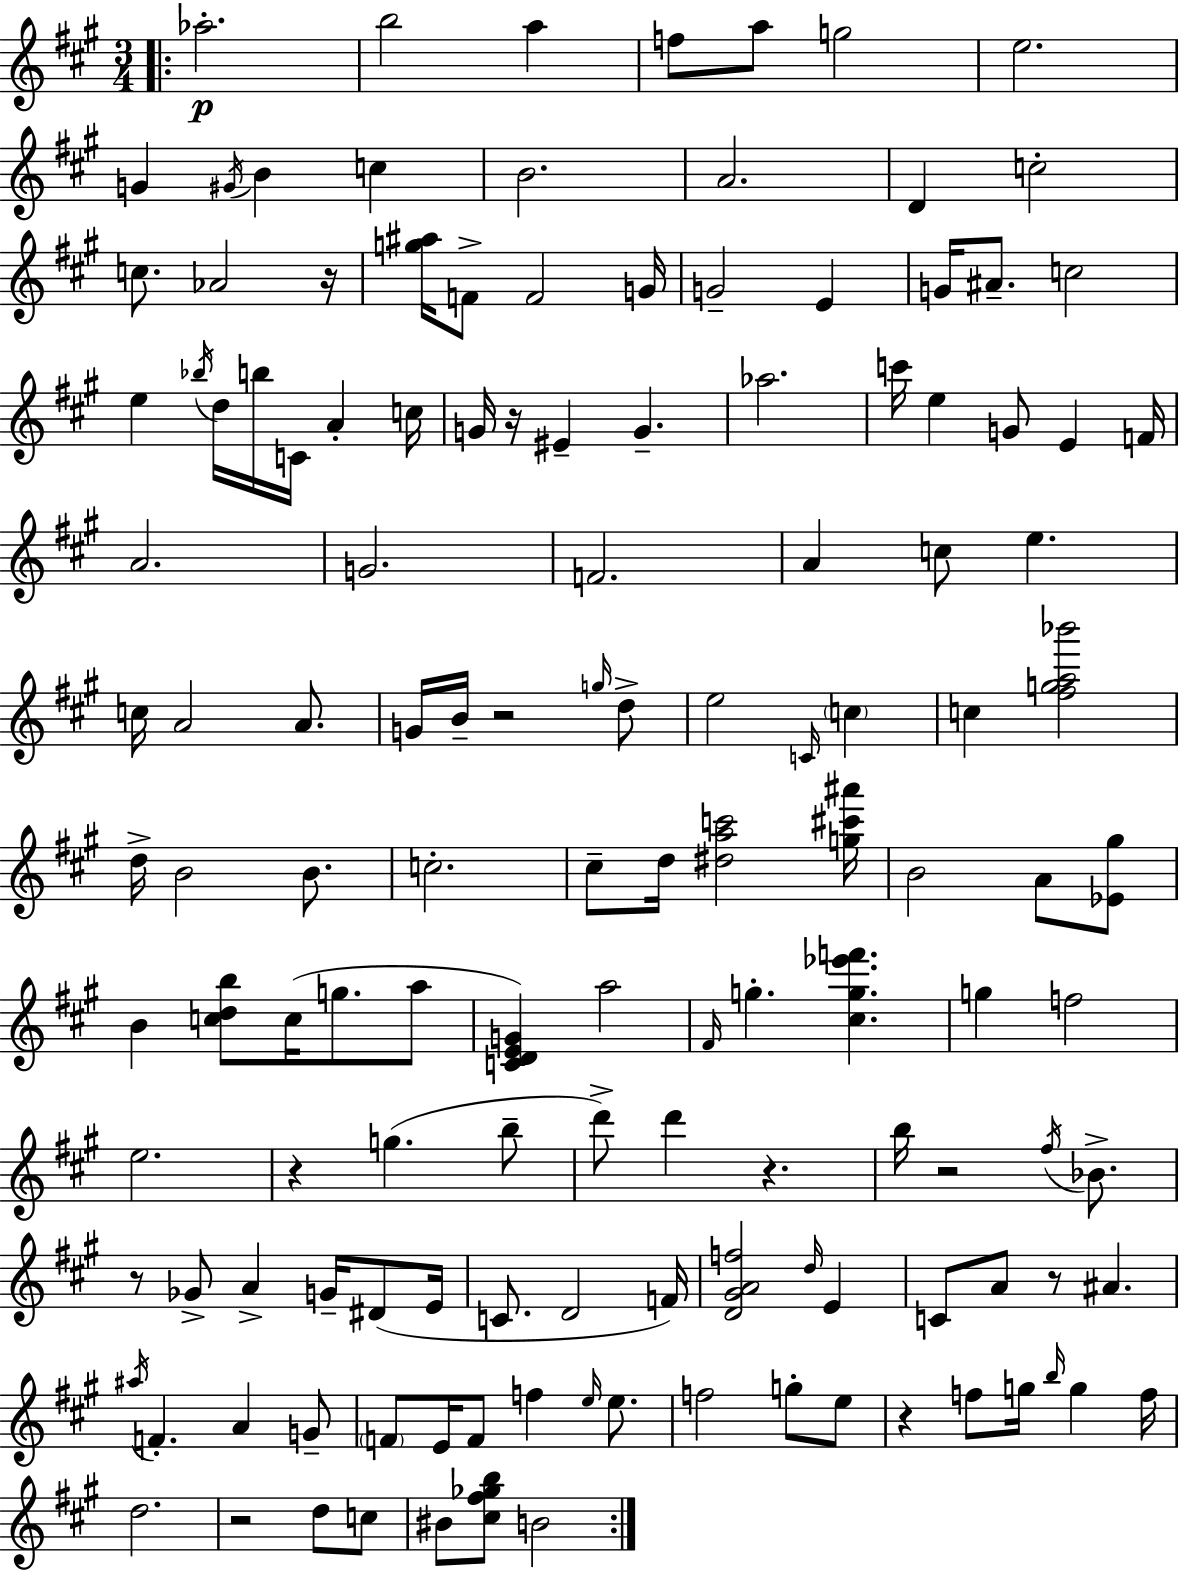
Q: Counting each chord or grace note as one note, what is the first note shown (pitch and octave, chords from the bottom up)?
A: Ab5